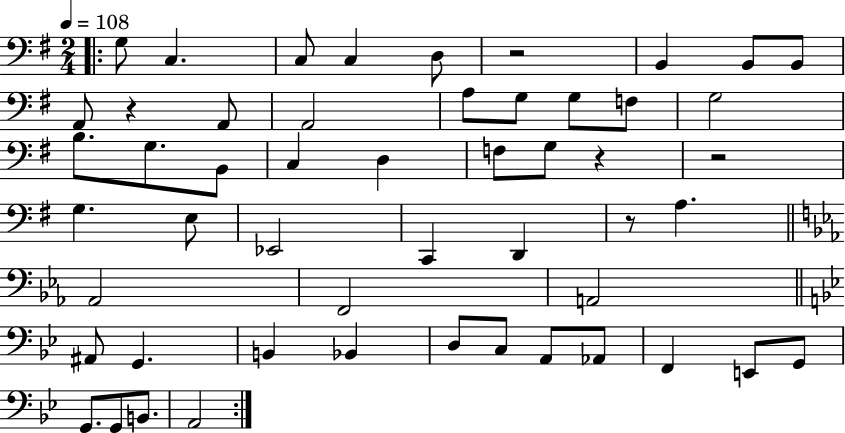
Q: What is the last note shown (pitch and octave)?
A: A2